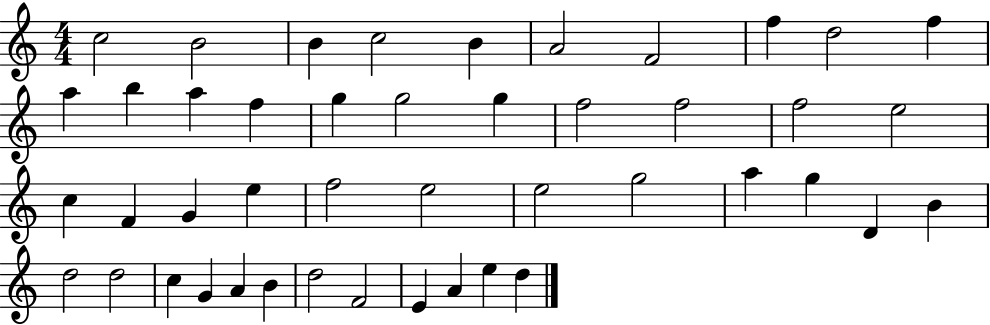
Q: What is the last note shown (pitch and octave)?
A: D5